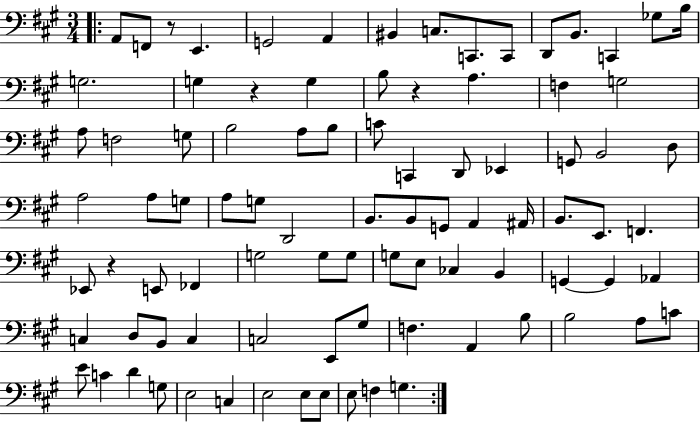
A2/e F2/e R/e E2/q. G2/h A2/q B#2/q C3/e. C2/e. C2/e D2/e B2/e. C2/q Gb3/e B3/s G3/h. G3/q R/q G3/q B3/e R/q A3/q. F3/q G3/h A3/e F3/h G3/e B3/h A3/e B3/e C4/e C2/q D2/e Eb2/q G2/e B2/h D3/e A3/h A3/e G3/e A3/e G3/e D2/h B2/e. B2/e G2/e A2/q A#2/s B2/e. E2/e. F2/q. Eb2/e R/q E2/e Fb2/q G3/h G3/e G3/e G3/e E3/e Cb3/q B2/q G2/q G2/q Ab2/q C3/q D3/e B2/e C3/q C3/h E2/e G#3/e F3/q. A2/q B3/e B3/h A3/e C4/e E4/e C4/q D4/q G3/e E3/h C3/q E3/h E3/e E3/e E3/e F3/q G3/q.